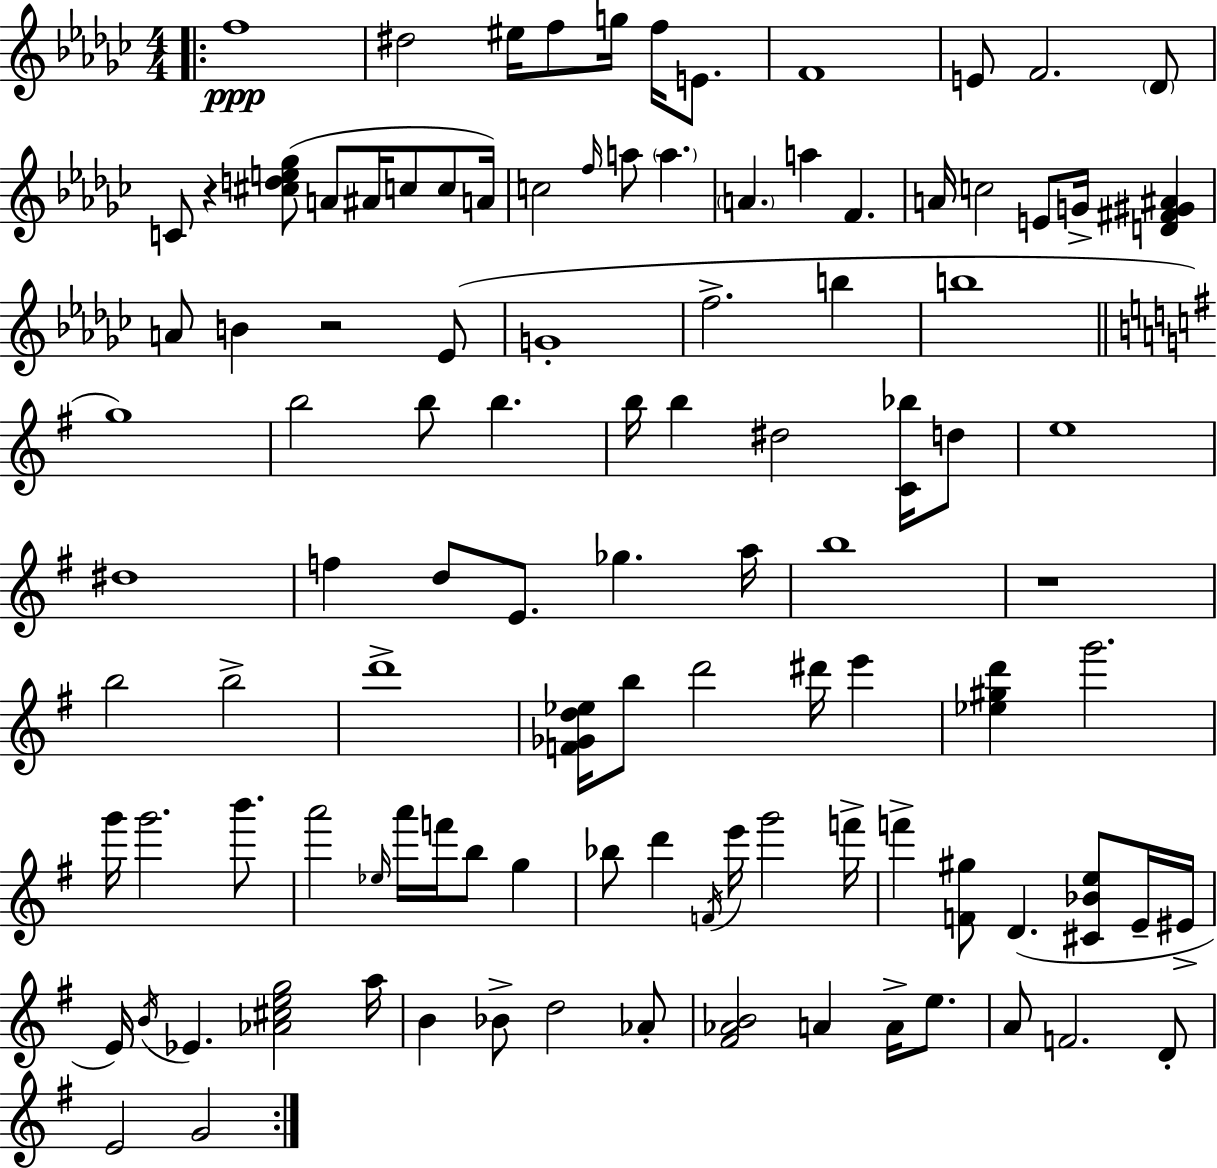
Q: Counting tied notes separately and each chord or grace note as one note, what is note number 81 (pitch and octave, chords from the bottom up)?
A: [F4,G#5]